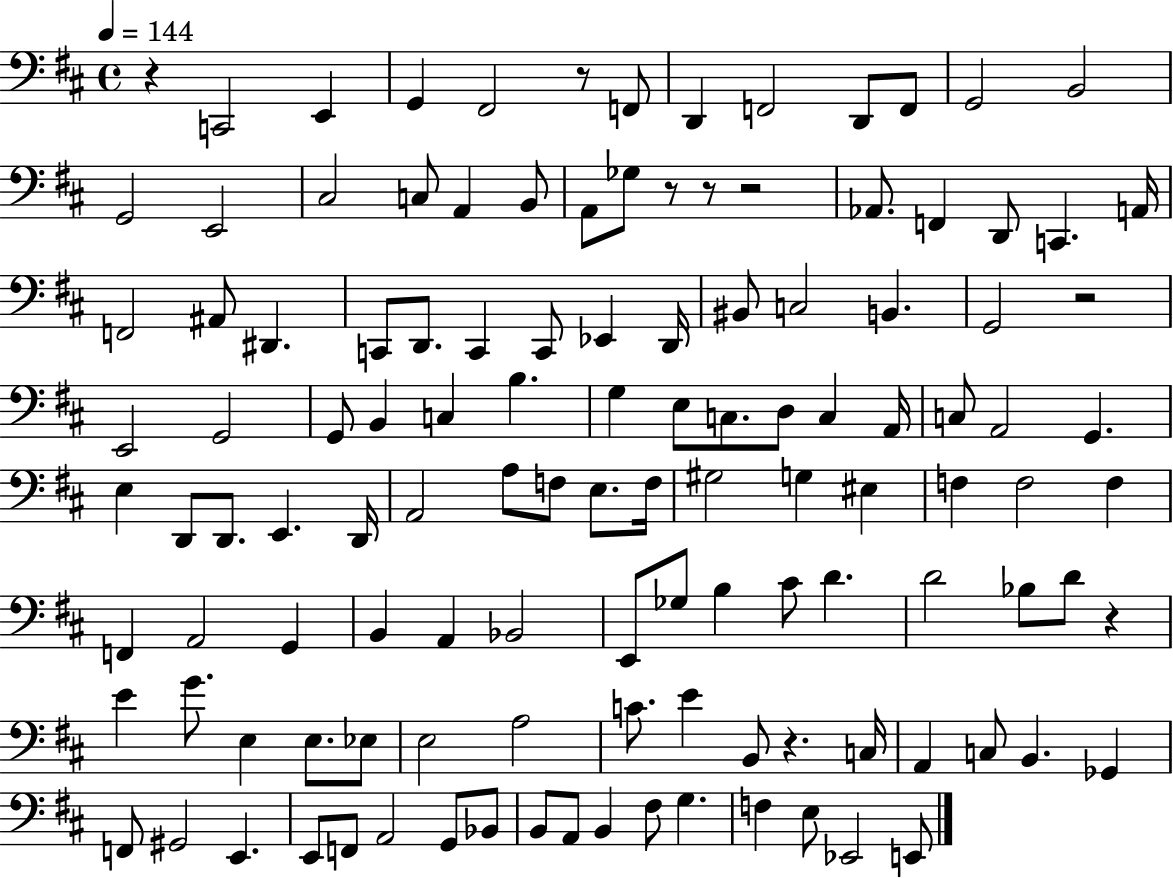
R/q C2/h E2/q G2/q F#2/h R/e F2/e D2/q F2/h D2/e F2/e G2/h B2/h G2/h E2/h C#3/h C3/e A2/q B2/e A2/e Gb3/e R/e R/e R/h Ab2/e. F2/q D2/e C2/q. A2/s F2/h A#2/e D#2/q. C2/e D2/e. C2/q C2/e Eb2/q D2/s B#2/e C3/h B2/q. G2/h R/h E2/h G2/h G2/e B2/q C3/q B3/q. G3/q E3/e C3/e. D3/e C3/q A2/s C3/e A2/h G2/q. E3/q D2/e D2/e. E2/q. D2/s A2/h A3/e F3/e E3/e. F3/s G#3/h G3/q E#3/q F3/q F3/h F3/q F2/q A2/h G2/q B2/q A2/q Bb2/h E2/e Gb3/e B3/q C#4/e D4/q. D4/h Bb3/e D4/e R/q E4/q G4/e. E3/q E3/e. Eb3/e E3/h A3/h C4/e. E4/q B2/e R/q. C3/s A2/q C3/e B2/q. Gb2/q F2/e G#2/h E2/q. E2/e F2/e A2/h G2/e Bb2/e B2/e A2/e B2/q F#3/e G3/q. F3/q E3/e Eb2/h E2/e